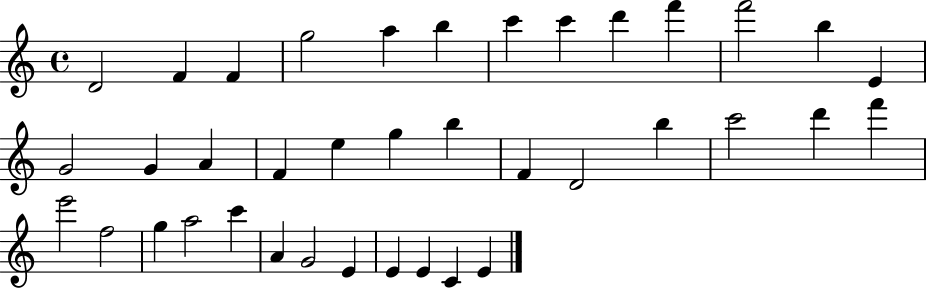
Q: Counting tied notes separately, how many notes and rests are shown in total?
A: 38